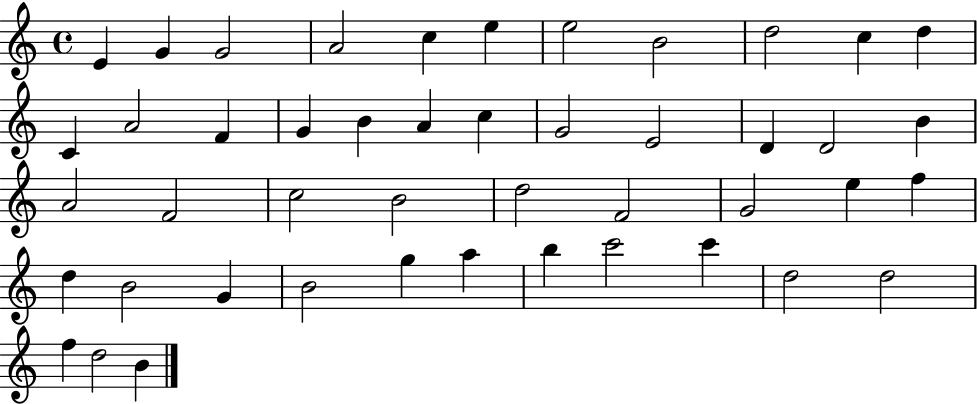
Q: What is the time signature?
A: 4/4